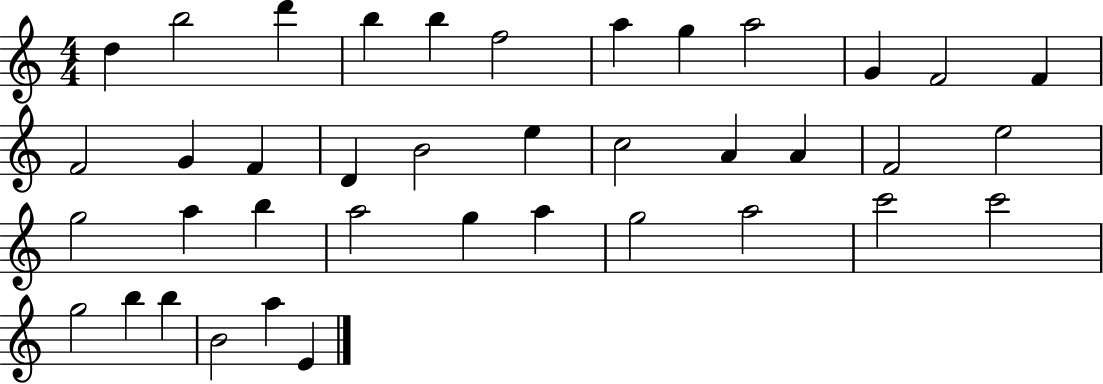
{
  \clef treble
  \numericTimeSignature
  \time 4/4
  \key c \major
  d''4 b''2 d'''4 | b''4 b''4 f''2 | a''4 g''4 a''2 | g'4 f'2 f'4 | \break f'2 g'4 f'4 | d'4 b'2 e''4 | c''2 a'4 a'4 | f'2 e''2 | \break g''2 a''4 b''4 | a''2 g''4 a''4 | g''2 a''2 | c'''2 c'''2 | \break g''2 b''4 b''4 | b'2 a''4 e'4 | \bar "|."
}